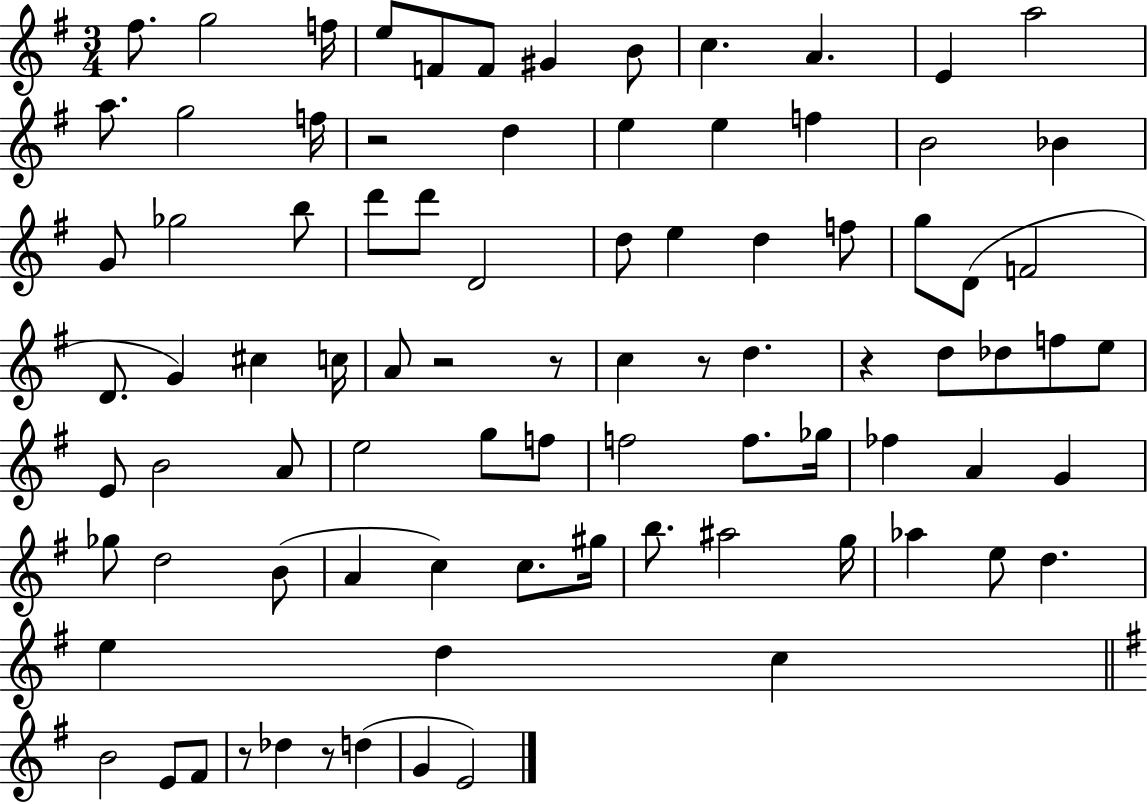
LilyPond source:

{
  \clef treble
  \numericTimeSignature
  \time 3/4
  \key g \major
  fis''8. g''2 f''16 | e''8 f'8 f'8 gis'4 b'8 | c''4. a'4. | e'4 a''2 | \break a''8. g''2 f''16 | r2 d''4 | e''4 e''4 f''4 | b'2 bes'4 | \break g'8 ges''2 b''8 | d'''8 d'''8 d'2 | d''8 e''4 d''4 f''8 | g''8 d'8( f'2 | \break d'8. g'4) cis''4 c''16 | a'8 r2 r8 | c''4 r8 d''4. | r4 d''8 des''8 f''8 e''8 | \break e'8 b'2 a'8 | e''2 g''8 f''8 | f''2 f''8. ges''16 | fes''4 a'4 g'4 | \break ges''8 d''2 b'8( | a'4 c''4) c''8. gis''16 | b''8. ais''2 g''16 | aes''4 e''8 d''4. | \break e''4 d''4 c''4 | \bar "||" \break \key e \minor b'2 e'8 fis'8 | r8 des''4 r8 d''4( | g'4 e'2) | \bar "|."
}